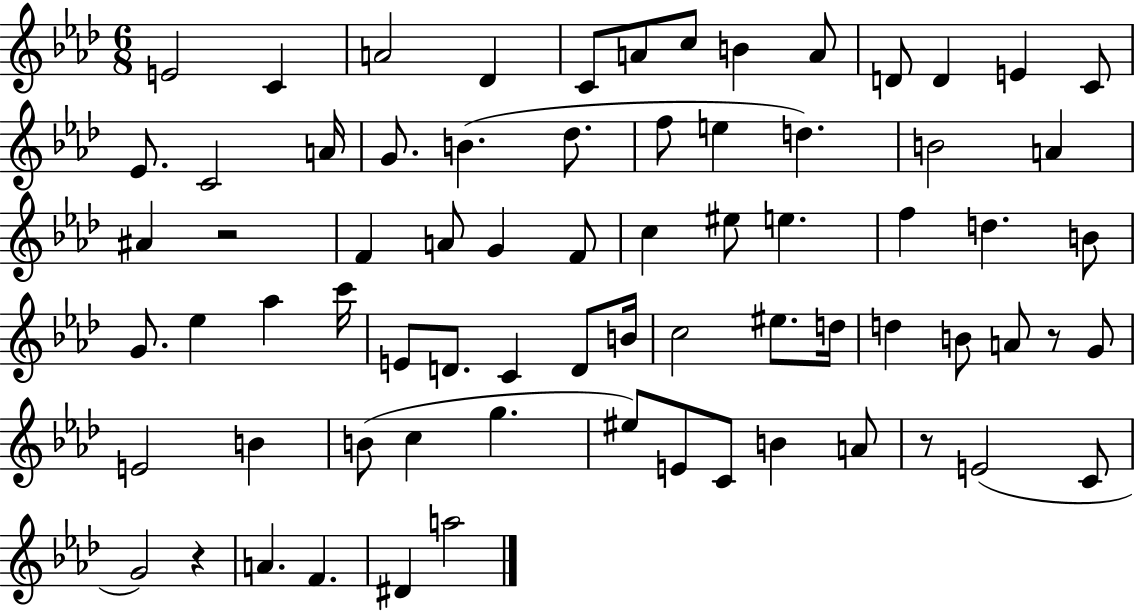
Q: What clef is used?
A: treble